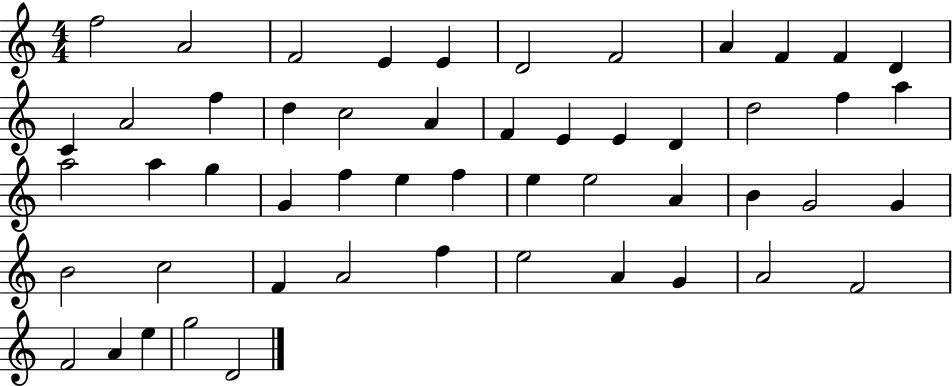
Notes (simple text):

F5/h A4/h F4/h E4/q E4/q D4/h F4/h A4/q F4/q F4/q D4/q C4/q A4/h F5/q D5/q C5/h A4/q F4/q E4/q E4/q D4/q D5/h F5/q A5/q A5/h A5/q G5/q G4/q F5/q E5/q F5/q E5/q E5/h A4/q B4/q G4/h G4/q B4/h C5/h F4/q A4/h F5/q E5/h A4/q G4/q A4/h F4/h F4/h A4/q E5/q G5/h D4/h